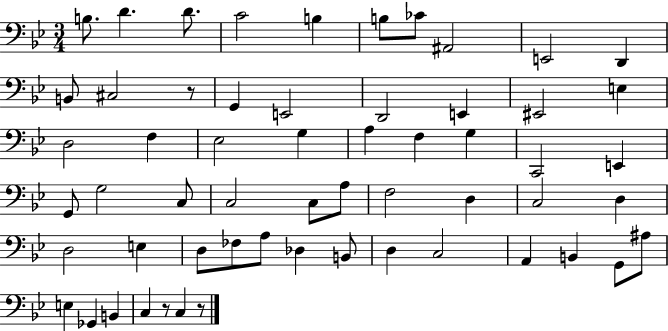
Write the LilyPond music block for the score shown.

{
  \clef bass
  \numericTimeSignature
  \time 3/4
  \key bes \major
  b8. d'4. d'8. | c'2 b4 | b8 ces'8 ais,2 | e,2 d,4 | \break b,8 cis2 r8 | g,4 e,2 | d,2 e,4 | eis,2 e4 | \break d2 f4 | ees2 g4 | a4 f4 g4 | c,2 e,4 | \break g,8 g2 c8 | c2 c8 a8 | f2 d4 | c2 d4 | \break d2 e4 | d8 fes8 a8 des4 b,8 | d4 c2 | a,4 b,4 g,8 ais8 | \break e4 ges,4 b,4 | c4 r8 c4 r8 | \bar "|."
}